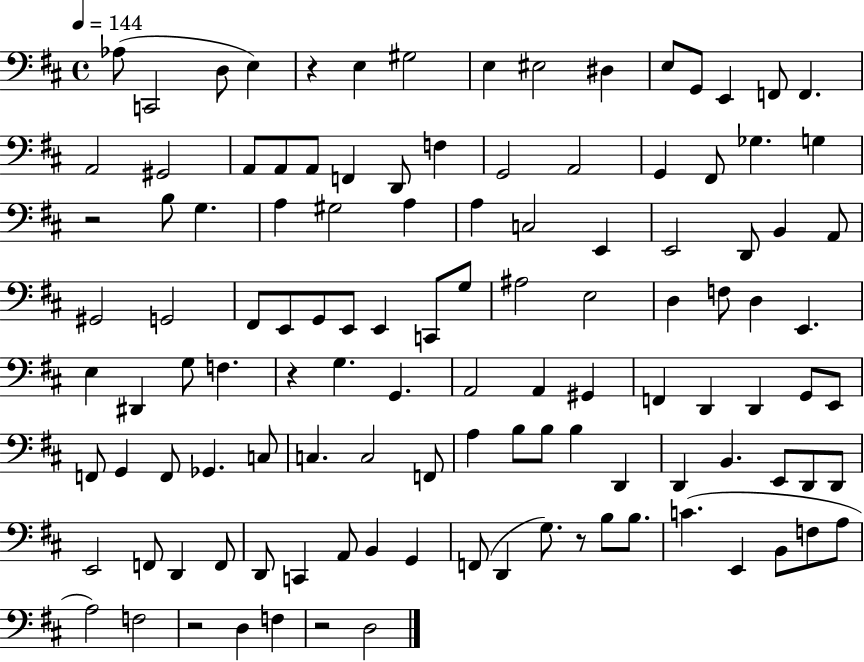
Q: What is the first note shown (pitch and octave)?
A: Ab3